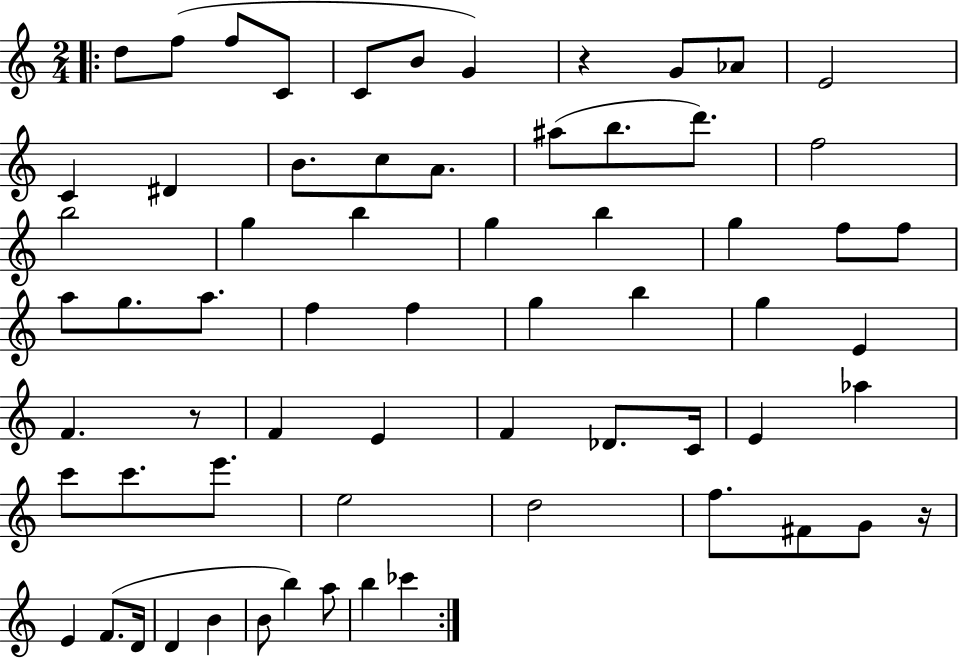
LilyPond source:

{
  \clef treble
  \numericTimeSignature
  \time 2/4
  \key c \major
  \repeat volta 2 { \bar ".|:" d''8 f''8( f''8 c'8 | c'8 b'8 g'4) | r4 g'8 aes'8 | e'2 | \break c'4 dis'4 | b'8. c''8 a'8. | ais''8( b''8. d'''8.) | f''2 | \break b''2 | g''4 b''4 | g''4 b''4 | g''4 f''8 f''8 | \break a''8 g''8. a''8. | f''4 f''4 | g''4 b''4 | g''4 e'4 | \break f'4. r8 | f'4 e'4 | f'4 des'8. c'16 | e'4 aes''4 | \break c'''8 c'''8. e'''8. | e''2 | d''2 | f''8. fis'8 g'8 r16 | \break e'4 f'8.( d'16 | d'4 b'4 | b'8 b''4) a''8 | b''4 ces'''4 | \break }
}